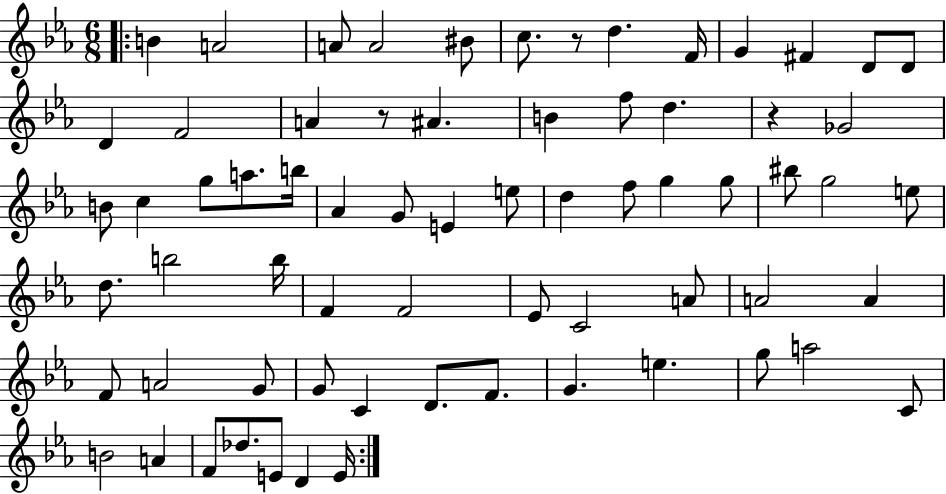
X:1
T:
M:6/8
L:1/8
K:Eb
|: =B2 =A4 | =A =A4 ^B | c3/2 z d3 F/2 | G2 ^F2 D D |
D2 F4 | =A2 z ^A3 | =B2 f d3 | z2 _G4 |
=B c2 g =a3/2 =b/2 | A2 G =E2 =e | d2 f g2 g | ^b g4 =e |
d3/2 =b4 =b/2 | F2 F4 | E C4 =A | =A4 =A2 |
F =A4 G | G C2 D3/2 F3/2 | G3 =e3 | g =a4 C |
=B4 =A2 | F _d3/2 =E =D2 =E/2 :|